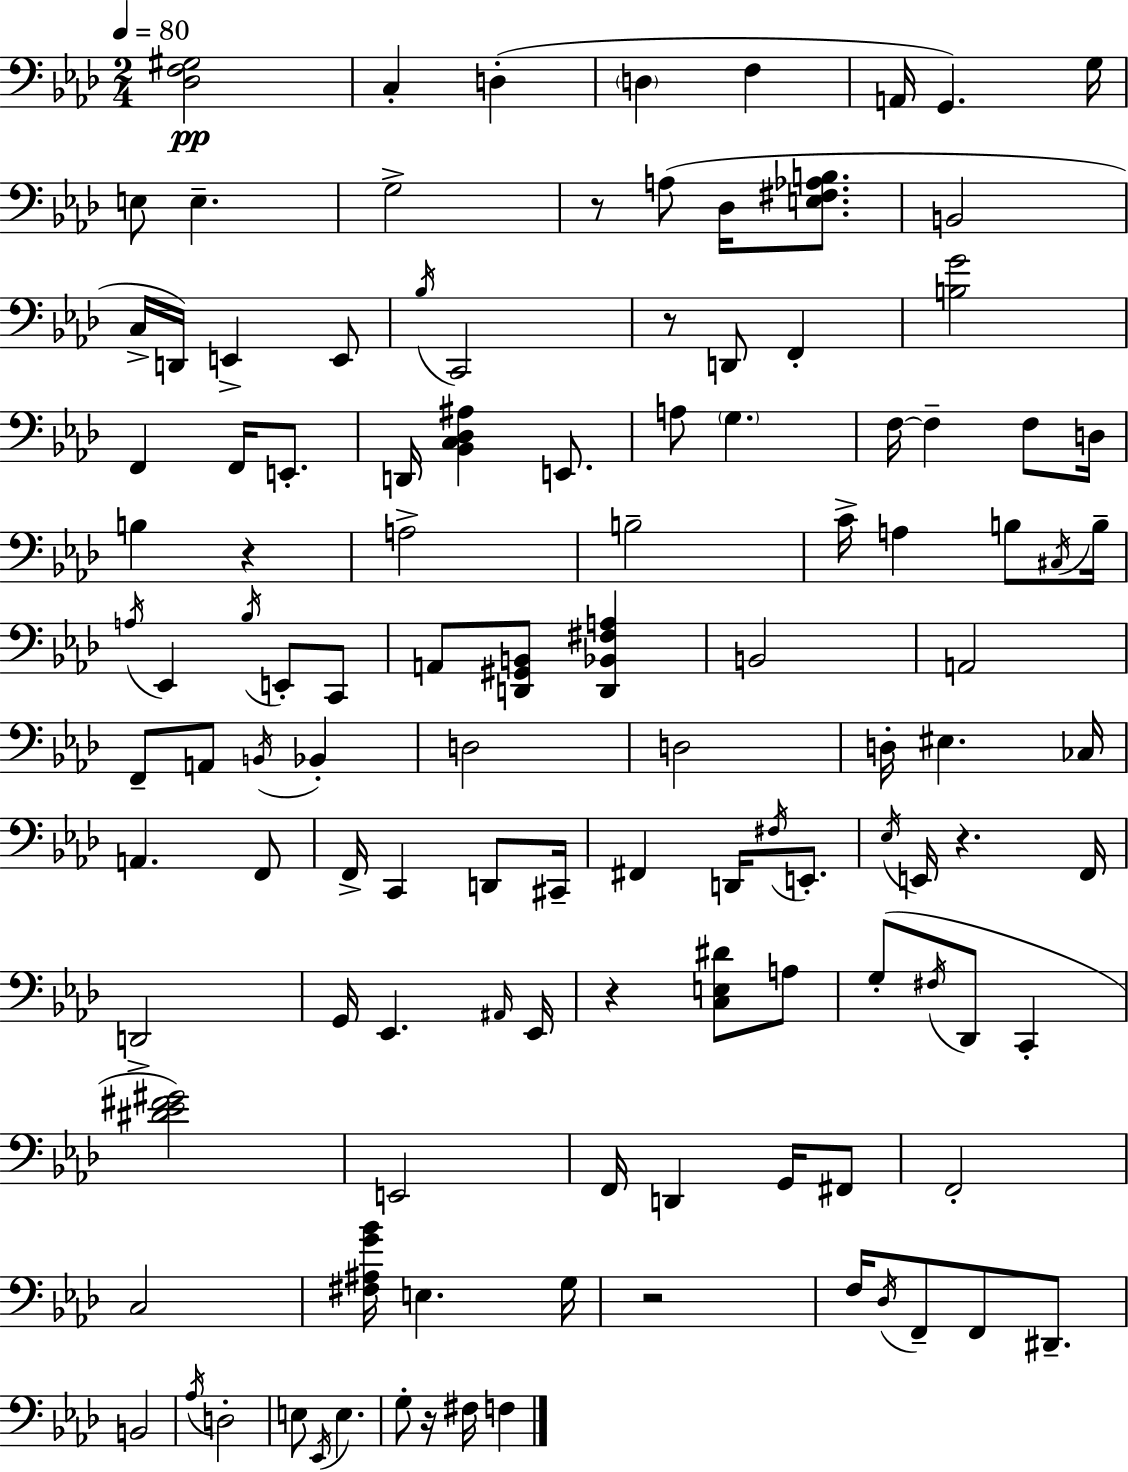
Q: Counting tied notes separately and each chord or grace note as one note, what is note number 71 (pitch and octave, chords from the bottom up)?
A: D2